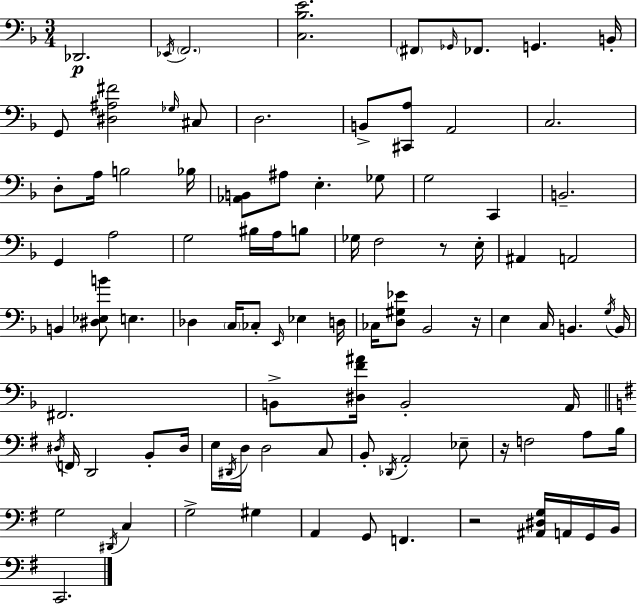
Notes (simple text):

Db2/h. {Eb2/s} F2/h. [C3,Bb3,E4]/h. F#2/e {Gb2/s} Fb2/e. G2/q. B2/s G2/e [D#3,A#3,F#4]/h {Gb3/s} C#3/e D3/h. B2/e [C#2,A3]/e A2/h C3/h. D3/e A3/s B3/h Bb3/s [Ab2,B2]/e A#3/e E3/q. Gb3/e G3/h C2/q B2/h. G2/q A3/h G3/h B#3/s A3/s B3/e Gb3/s F3/h R/e E3/s A#2/q A2/h B2/q [D#3,Eb3,B4]/e E3/q. Db3/q C3/s Cb3/e {E2/s} Eb3/q D3/s Cb3/s [D3,G#3,Eb4]/e Bb2/h R/s E3/q C3/s B2/q. {G3/s} B2/s F#2/h. B2/e [D#3,F4,A#4]/s B2/h A2/s {D#3/s} F2/s D2/h B2/e D#3/s E3/s {D#2/s} D3/s D3/h C3/e B2/e {Db2/s} A2/h Eb3/e R/s F3/h A3/e B3/s G3/h {D#2/s} C3/q G3/h G#3/q A2/q G2/e F2/q. R/h [A#2,D#3,G3]/s A2/s G2/s B2/s C2/h.